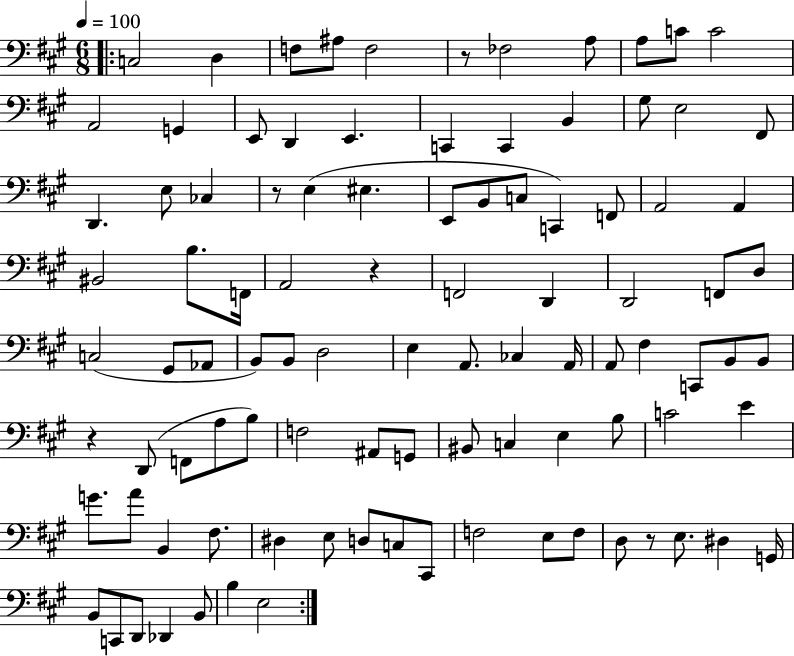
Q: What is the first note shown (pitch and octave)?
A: C3